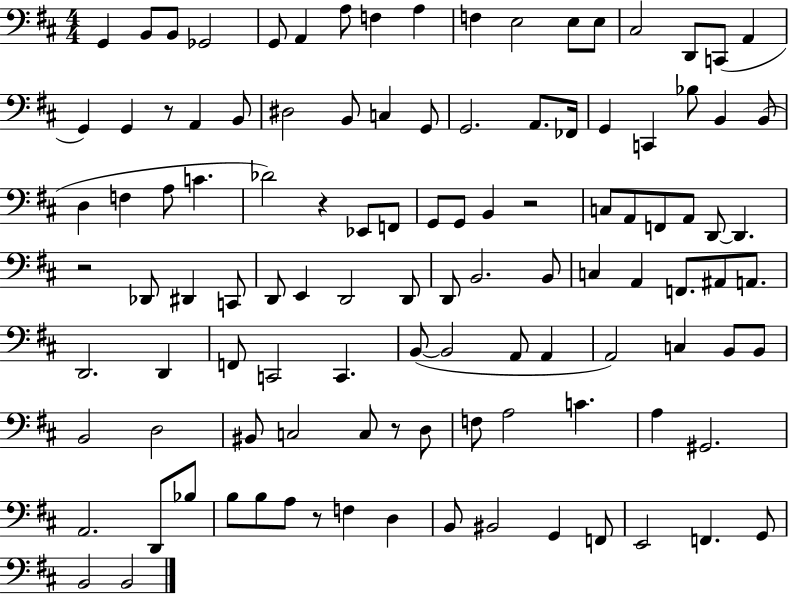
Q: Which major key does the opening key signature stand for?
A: D major